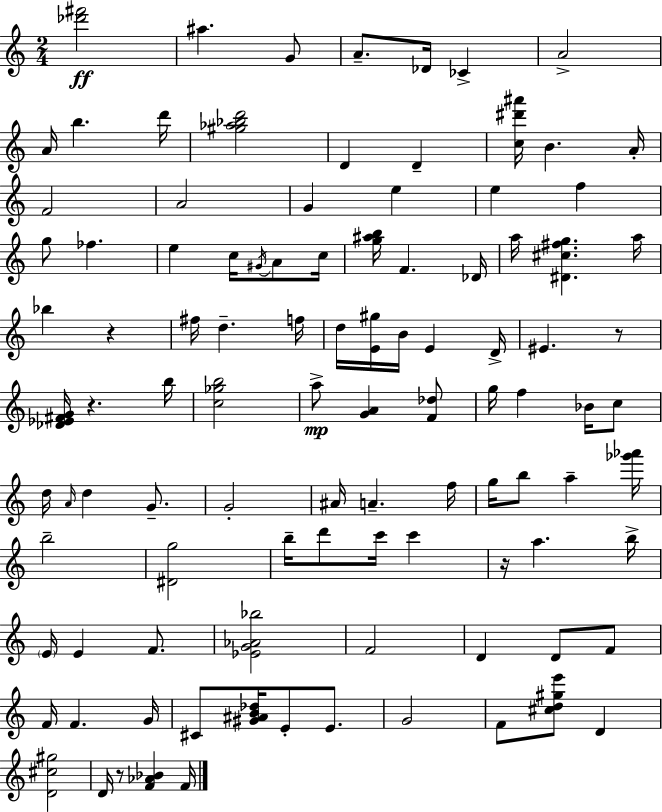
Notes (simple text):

[Db6,F#6]/h A#5/q. G4/e A4/e. Db4/s Cb4/q A4/h A4/s B5/q. D6/s [G#5,Ab5,Bb5,D6]/h D4/q D4/q [C5,D#6,A#6]/s B4/q. A4/s F4/h A4/h G4/q E5/q E5/q F5/q G5/e Fb5/q. E5/q C5/s {G#4/s} A4/e C5/s [G5,A#5,B5]/s F4/q. Db4/s A5/s [D#4,C#5,F#5,G5]/q. A5/s Bb5/q R/q F#5/s D5/q. F5/s D5/s [E4,G#5]/s B4/s E4/q D4/s E#4/q. R/e [Db4,Eb4,F#4,G4]/s R/q. B5/s [C5,Gb5,B5]/h A5/e [G4,A4]/q [F4,Db5]/e G5/s F5/q Bb4/s C5/e D5/s {A4/s} D5/q G4/e. G4/h A#4/s A4/q. F5/s G5/s B5/e A5/q [Gb6,Ab6]/s B5/h [D#4,G5]/h B5/s D6/e C6/s C6/q R/s A5/q. B5/s E4/s E4/q F4/e. [Eb4,G4,Ab4,Bb5]/h F4/h D4/q D4/e F4/e F4/s F4/q. G4/s C#4/e [G#4,A#4,B4,Db5]/s E4/e E4/e. G4/h F4/e [C#5,D5,G#5,E6]/e D4/q [D4,C#5,G#5]/h D4/s R/e [F4,Ab4,Bb4]/q F4/s